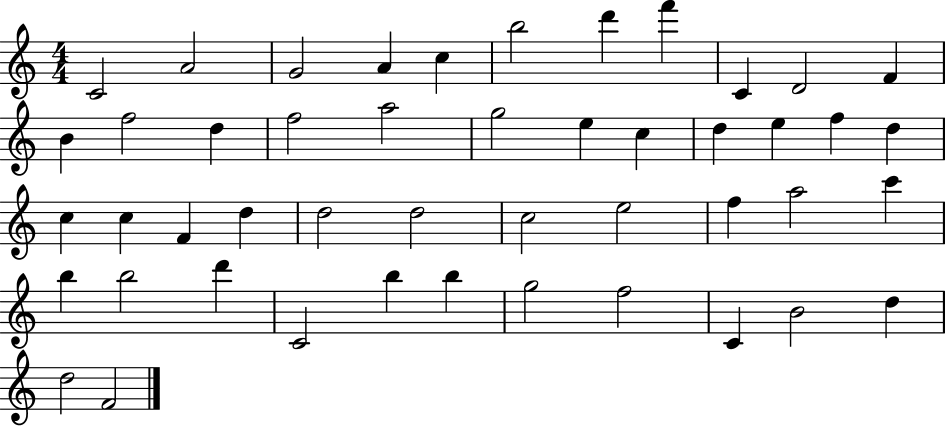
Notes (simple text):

C4/h A4/h G4/h A4/q C5/q B5/h D6/q F6/q C4/q D4/h F4/q B4/q F5/h D5/q F5/h A5/h G5/h E5/q C5/q D5/q E5/q F5/q D5/q C5/q C5/q F4/q D5/q D5/h D5/h C5/h E5/h F5/q A5/h C6/q B5/q B5/h D6/q C4/h B5/q B5/q G5/h F5/h C4/q B4/h D5/q D5/h F4/h